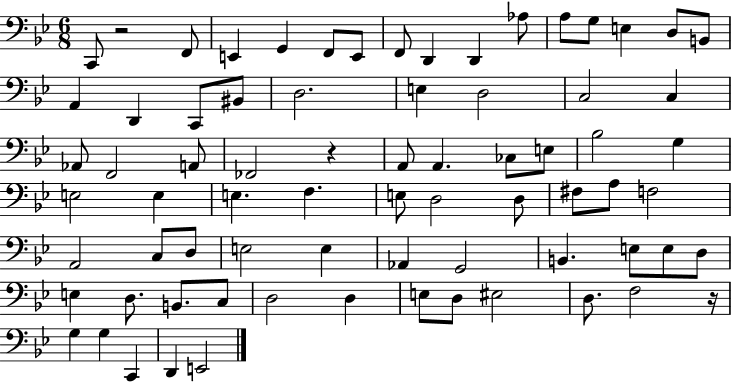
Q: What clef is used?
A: bass